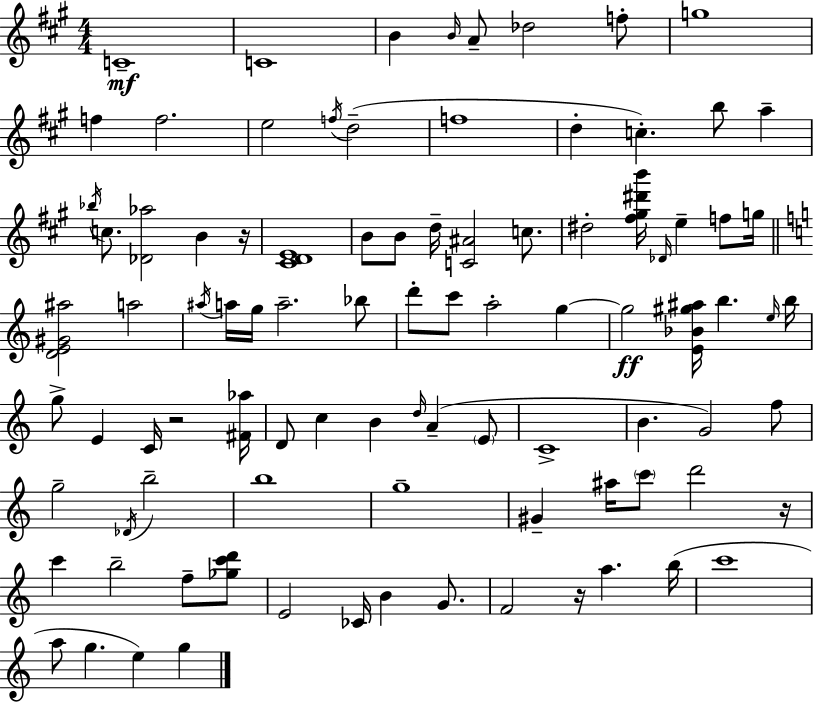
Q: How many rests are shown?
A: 4